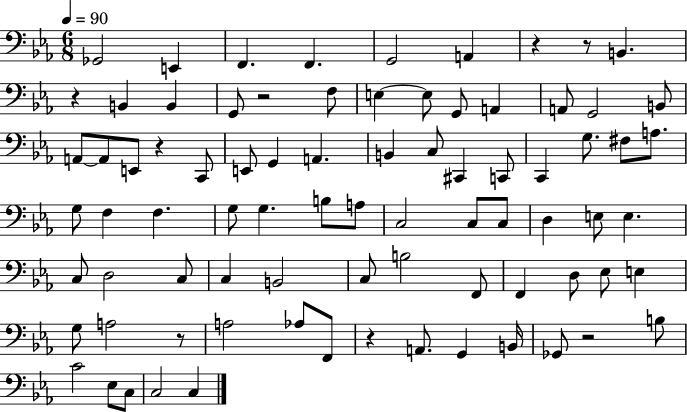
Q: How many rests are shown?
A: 8